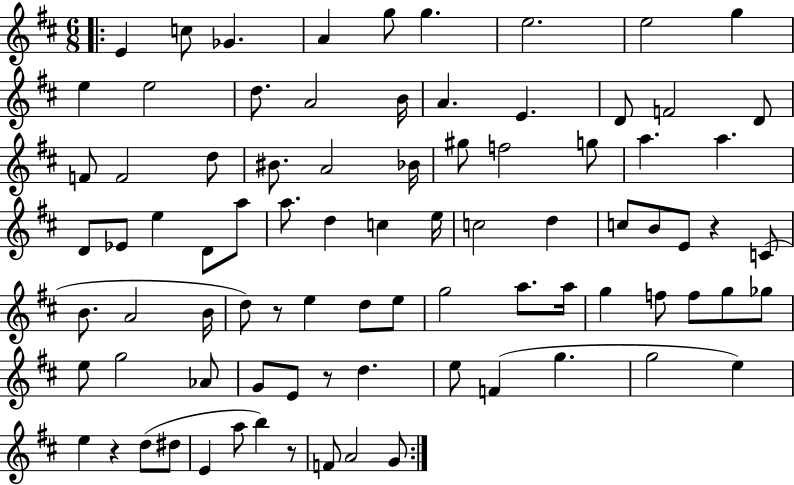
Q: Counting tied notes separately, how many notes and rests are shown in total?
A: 85